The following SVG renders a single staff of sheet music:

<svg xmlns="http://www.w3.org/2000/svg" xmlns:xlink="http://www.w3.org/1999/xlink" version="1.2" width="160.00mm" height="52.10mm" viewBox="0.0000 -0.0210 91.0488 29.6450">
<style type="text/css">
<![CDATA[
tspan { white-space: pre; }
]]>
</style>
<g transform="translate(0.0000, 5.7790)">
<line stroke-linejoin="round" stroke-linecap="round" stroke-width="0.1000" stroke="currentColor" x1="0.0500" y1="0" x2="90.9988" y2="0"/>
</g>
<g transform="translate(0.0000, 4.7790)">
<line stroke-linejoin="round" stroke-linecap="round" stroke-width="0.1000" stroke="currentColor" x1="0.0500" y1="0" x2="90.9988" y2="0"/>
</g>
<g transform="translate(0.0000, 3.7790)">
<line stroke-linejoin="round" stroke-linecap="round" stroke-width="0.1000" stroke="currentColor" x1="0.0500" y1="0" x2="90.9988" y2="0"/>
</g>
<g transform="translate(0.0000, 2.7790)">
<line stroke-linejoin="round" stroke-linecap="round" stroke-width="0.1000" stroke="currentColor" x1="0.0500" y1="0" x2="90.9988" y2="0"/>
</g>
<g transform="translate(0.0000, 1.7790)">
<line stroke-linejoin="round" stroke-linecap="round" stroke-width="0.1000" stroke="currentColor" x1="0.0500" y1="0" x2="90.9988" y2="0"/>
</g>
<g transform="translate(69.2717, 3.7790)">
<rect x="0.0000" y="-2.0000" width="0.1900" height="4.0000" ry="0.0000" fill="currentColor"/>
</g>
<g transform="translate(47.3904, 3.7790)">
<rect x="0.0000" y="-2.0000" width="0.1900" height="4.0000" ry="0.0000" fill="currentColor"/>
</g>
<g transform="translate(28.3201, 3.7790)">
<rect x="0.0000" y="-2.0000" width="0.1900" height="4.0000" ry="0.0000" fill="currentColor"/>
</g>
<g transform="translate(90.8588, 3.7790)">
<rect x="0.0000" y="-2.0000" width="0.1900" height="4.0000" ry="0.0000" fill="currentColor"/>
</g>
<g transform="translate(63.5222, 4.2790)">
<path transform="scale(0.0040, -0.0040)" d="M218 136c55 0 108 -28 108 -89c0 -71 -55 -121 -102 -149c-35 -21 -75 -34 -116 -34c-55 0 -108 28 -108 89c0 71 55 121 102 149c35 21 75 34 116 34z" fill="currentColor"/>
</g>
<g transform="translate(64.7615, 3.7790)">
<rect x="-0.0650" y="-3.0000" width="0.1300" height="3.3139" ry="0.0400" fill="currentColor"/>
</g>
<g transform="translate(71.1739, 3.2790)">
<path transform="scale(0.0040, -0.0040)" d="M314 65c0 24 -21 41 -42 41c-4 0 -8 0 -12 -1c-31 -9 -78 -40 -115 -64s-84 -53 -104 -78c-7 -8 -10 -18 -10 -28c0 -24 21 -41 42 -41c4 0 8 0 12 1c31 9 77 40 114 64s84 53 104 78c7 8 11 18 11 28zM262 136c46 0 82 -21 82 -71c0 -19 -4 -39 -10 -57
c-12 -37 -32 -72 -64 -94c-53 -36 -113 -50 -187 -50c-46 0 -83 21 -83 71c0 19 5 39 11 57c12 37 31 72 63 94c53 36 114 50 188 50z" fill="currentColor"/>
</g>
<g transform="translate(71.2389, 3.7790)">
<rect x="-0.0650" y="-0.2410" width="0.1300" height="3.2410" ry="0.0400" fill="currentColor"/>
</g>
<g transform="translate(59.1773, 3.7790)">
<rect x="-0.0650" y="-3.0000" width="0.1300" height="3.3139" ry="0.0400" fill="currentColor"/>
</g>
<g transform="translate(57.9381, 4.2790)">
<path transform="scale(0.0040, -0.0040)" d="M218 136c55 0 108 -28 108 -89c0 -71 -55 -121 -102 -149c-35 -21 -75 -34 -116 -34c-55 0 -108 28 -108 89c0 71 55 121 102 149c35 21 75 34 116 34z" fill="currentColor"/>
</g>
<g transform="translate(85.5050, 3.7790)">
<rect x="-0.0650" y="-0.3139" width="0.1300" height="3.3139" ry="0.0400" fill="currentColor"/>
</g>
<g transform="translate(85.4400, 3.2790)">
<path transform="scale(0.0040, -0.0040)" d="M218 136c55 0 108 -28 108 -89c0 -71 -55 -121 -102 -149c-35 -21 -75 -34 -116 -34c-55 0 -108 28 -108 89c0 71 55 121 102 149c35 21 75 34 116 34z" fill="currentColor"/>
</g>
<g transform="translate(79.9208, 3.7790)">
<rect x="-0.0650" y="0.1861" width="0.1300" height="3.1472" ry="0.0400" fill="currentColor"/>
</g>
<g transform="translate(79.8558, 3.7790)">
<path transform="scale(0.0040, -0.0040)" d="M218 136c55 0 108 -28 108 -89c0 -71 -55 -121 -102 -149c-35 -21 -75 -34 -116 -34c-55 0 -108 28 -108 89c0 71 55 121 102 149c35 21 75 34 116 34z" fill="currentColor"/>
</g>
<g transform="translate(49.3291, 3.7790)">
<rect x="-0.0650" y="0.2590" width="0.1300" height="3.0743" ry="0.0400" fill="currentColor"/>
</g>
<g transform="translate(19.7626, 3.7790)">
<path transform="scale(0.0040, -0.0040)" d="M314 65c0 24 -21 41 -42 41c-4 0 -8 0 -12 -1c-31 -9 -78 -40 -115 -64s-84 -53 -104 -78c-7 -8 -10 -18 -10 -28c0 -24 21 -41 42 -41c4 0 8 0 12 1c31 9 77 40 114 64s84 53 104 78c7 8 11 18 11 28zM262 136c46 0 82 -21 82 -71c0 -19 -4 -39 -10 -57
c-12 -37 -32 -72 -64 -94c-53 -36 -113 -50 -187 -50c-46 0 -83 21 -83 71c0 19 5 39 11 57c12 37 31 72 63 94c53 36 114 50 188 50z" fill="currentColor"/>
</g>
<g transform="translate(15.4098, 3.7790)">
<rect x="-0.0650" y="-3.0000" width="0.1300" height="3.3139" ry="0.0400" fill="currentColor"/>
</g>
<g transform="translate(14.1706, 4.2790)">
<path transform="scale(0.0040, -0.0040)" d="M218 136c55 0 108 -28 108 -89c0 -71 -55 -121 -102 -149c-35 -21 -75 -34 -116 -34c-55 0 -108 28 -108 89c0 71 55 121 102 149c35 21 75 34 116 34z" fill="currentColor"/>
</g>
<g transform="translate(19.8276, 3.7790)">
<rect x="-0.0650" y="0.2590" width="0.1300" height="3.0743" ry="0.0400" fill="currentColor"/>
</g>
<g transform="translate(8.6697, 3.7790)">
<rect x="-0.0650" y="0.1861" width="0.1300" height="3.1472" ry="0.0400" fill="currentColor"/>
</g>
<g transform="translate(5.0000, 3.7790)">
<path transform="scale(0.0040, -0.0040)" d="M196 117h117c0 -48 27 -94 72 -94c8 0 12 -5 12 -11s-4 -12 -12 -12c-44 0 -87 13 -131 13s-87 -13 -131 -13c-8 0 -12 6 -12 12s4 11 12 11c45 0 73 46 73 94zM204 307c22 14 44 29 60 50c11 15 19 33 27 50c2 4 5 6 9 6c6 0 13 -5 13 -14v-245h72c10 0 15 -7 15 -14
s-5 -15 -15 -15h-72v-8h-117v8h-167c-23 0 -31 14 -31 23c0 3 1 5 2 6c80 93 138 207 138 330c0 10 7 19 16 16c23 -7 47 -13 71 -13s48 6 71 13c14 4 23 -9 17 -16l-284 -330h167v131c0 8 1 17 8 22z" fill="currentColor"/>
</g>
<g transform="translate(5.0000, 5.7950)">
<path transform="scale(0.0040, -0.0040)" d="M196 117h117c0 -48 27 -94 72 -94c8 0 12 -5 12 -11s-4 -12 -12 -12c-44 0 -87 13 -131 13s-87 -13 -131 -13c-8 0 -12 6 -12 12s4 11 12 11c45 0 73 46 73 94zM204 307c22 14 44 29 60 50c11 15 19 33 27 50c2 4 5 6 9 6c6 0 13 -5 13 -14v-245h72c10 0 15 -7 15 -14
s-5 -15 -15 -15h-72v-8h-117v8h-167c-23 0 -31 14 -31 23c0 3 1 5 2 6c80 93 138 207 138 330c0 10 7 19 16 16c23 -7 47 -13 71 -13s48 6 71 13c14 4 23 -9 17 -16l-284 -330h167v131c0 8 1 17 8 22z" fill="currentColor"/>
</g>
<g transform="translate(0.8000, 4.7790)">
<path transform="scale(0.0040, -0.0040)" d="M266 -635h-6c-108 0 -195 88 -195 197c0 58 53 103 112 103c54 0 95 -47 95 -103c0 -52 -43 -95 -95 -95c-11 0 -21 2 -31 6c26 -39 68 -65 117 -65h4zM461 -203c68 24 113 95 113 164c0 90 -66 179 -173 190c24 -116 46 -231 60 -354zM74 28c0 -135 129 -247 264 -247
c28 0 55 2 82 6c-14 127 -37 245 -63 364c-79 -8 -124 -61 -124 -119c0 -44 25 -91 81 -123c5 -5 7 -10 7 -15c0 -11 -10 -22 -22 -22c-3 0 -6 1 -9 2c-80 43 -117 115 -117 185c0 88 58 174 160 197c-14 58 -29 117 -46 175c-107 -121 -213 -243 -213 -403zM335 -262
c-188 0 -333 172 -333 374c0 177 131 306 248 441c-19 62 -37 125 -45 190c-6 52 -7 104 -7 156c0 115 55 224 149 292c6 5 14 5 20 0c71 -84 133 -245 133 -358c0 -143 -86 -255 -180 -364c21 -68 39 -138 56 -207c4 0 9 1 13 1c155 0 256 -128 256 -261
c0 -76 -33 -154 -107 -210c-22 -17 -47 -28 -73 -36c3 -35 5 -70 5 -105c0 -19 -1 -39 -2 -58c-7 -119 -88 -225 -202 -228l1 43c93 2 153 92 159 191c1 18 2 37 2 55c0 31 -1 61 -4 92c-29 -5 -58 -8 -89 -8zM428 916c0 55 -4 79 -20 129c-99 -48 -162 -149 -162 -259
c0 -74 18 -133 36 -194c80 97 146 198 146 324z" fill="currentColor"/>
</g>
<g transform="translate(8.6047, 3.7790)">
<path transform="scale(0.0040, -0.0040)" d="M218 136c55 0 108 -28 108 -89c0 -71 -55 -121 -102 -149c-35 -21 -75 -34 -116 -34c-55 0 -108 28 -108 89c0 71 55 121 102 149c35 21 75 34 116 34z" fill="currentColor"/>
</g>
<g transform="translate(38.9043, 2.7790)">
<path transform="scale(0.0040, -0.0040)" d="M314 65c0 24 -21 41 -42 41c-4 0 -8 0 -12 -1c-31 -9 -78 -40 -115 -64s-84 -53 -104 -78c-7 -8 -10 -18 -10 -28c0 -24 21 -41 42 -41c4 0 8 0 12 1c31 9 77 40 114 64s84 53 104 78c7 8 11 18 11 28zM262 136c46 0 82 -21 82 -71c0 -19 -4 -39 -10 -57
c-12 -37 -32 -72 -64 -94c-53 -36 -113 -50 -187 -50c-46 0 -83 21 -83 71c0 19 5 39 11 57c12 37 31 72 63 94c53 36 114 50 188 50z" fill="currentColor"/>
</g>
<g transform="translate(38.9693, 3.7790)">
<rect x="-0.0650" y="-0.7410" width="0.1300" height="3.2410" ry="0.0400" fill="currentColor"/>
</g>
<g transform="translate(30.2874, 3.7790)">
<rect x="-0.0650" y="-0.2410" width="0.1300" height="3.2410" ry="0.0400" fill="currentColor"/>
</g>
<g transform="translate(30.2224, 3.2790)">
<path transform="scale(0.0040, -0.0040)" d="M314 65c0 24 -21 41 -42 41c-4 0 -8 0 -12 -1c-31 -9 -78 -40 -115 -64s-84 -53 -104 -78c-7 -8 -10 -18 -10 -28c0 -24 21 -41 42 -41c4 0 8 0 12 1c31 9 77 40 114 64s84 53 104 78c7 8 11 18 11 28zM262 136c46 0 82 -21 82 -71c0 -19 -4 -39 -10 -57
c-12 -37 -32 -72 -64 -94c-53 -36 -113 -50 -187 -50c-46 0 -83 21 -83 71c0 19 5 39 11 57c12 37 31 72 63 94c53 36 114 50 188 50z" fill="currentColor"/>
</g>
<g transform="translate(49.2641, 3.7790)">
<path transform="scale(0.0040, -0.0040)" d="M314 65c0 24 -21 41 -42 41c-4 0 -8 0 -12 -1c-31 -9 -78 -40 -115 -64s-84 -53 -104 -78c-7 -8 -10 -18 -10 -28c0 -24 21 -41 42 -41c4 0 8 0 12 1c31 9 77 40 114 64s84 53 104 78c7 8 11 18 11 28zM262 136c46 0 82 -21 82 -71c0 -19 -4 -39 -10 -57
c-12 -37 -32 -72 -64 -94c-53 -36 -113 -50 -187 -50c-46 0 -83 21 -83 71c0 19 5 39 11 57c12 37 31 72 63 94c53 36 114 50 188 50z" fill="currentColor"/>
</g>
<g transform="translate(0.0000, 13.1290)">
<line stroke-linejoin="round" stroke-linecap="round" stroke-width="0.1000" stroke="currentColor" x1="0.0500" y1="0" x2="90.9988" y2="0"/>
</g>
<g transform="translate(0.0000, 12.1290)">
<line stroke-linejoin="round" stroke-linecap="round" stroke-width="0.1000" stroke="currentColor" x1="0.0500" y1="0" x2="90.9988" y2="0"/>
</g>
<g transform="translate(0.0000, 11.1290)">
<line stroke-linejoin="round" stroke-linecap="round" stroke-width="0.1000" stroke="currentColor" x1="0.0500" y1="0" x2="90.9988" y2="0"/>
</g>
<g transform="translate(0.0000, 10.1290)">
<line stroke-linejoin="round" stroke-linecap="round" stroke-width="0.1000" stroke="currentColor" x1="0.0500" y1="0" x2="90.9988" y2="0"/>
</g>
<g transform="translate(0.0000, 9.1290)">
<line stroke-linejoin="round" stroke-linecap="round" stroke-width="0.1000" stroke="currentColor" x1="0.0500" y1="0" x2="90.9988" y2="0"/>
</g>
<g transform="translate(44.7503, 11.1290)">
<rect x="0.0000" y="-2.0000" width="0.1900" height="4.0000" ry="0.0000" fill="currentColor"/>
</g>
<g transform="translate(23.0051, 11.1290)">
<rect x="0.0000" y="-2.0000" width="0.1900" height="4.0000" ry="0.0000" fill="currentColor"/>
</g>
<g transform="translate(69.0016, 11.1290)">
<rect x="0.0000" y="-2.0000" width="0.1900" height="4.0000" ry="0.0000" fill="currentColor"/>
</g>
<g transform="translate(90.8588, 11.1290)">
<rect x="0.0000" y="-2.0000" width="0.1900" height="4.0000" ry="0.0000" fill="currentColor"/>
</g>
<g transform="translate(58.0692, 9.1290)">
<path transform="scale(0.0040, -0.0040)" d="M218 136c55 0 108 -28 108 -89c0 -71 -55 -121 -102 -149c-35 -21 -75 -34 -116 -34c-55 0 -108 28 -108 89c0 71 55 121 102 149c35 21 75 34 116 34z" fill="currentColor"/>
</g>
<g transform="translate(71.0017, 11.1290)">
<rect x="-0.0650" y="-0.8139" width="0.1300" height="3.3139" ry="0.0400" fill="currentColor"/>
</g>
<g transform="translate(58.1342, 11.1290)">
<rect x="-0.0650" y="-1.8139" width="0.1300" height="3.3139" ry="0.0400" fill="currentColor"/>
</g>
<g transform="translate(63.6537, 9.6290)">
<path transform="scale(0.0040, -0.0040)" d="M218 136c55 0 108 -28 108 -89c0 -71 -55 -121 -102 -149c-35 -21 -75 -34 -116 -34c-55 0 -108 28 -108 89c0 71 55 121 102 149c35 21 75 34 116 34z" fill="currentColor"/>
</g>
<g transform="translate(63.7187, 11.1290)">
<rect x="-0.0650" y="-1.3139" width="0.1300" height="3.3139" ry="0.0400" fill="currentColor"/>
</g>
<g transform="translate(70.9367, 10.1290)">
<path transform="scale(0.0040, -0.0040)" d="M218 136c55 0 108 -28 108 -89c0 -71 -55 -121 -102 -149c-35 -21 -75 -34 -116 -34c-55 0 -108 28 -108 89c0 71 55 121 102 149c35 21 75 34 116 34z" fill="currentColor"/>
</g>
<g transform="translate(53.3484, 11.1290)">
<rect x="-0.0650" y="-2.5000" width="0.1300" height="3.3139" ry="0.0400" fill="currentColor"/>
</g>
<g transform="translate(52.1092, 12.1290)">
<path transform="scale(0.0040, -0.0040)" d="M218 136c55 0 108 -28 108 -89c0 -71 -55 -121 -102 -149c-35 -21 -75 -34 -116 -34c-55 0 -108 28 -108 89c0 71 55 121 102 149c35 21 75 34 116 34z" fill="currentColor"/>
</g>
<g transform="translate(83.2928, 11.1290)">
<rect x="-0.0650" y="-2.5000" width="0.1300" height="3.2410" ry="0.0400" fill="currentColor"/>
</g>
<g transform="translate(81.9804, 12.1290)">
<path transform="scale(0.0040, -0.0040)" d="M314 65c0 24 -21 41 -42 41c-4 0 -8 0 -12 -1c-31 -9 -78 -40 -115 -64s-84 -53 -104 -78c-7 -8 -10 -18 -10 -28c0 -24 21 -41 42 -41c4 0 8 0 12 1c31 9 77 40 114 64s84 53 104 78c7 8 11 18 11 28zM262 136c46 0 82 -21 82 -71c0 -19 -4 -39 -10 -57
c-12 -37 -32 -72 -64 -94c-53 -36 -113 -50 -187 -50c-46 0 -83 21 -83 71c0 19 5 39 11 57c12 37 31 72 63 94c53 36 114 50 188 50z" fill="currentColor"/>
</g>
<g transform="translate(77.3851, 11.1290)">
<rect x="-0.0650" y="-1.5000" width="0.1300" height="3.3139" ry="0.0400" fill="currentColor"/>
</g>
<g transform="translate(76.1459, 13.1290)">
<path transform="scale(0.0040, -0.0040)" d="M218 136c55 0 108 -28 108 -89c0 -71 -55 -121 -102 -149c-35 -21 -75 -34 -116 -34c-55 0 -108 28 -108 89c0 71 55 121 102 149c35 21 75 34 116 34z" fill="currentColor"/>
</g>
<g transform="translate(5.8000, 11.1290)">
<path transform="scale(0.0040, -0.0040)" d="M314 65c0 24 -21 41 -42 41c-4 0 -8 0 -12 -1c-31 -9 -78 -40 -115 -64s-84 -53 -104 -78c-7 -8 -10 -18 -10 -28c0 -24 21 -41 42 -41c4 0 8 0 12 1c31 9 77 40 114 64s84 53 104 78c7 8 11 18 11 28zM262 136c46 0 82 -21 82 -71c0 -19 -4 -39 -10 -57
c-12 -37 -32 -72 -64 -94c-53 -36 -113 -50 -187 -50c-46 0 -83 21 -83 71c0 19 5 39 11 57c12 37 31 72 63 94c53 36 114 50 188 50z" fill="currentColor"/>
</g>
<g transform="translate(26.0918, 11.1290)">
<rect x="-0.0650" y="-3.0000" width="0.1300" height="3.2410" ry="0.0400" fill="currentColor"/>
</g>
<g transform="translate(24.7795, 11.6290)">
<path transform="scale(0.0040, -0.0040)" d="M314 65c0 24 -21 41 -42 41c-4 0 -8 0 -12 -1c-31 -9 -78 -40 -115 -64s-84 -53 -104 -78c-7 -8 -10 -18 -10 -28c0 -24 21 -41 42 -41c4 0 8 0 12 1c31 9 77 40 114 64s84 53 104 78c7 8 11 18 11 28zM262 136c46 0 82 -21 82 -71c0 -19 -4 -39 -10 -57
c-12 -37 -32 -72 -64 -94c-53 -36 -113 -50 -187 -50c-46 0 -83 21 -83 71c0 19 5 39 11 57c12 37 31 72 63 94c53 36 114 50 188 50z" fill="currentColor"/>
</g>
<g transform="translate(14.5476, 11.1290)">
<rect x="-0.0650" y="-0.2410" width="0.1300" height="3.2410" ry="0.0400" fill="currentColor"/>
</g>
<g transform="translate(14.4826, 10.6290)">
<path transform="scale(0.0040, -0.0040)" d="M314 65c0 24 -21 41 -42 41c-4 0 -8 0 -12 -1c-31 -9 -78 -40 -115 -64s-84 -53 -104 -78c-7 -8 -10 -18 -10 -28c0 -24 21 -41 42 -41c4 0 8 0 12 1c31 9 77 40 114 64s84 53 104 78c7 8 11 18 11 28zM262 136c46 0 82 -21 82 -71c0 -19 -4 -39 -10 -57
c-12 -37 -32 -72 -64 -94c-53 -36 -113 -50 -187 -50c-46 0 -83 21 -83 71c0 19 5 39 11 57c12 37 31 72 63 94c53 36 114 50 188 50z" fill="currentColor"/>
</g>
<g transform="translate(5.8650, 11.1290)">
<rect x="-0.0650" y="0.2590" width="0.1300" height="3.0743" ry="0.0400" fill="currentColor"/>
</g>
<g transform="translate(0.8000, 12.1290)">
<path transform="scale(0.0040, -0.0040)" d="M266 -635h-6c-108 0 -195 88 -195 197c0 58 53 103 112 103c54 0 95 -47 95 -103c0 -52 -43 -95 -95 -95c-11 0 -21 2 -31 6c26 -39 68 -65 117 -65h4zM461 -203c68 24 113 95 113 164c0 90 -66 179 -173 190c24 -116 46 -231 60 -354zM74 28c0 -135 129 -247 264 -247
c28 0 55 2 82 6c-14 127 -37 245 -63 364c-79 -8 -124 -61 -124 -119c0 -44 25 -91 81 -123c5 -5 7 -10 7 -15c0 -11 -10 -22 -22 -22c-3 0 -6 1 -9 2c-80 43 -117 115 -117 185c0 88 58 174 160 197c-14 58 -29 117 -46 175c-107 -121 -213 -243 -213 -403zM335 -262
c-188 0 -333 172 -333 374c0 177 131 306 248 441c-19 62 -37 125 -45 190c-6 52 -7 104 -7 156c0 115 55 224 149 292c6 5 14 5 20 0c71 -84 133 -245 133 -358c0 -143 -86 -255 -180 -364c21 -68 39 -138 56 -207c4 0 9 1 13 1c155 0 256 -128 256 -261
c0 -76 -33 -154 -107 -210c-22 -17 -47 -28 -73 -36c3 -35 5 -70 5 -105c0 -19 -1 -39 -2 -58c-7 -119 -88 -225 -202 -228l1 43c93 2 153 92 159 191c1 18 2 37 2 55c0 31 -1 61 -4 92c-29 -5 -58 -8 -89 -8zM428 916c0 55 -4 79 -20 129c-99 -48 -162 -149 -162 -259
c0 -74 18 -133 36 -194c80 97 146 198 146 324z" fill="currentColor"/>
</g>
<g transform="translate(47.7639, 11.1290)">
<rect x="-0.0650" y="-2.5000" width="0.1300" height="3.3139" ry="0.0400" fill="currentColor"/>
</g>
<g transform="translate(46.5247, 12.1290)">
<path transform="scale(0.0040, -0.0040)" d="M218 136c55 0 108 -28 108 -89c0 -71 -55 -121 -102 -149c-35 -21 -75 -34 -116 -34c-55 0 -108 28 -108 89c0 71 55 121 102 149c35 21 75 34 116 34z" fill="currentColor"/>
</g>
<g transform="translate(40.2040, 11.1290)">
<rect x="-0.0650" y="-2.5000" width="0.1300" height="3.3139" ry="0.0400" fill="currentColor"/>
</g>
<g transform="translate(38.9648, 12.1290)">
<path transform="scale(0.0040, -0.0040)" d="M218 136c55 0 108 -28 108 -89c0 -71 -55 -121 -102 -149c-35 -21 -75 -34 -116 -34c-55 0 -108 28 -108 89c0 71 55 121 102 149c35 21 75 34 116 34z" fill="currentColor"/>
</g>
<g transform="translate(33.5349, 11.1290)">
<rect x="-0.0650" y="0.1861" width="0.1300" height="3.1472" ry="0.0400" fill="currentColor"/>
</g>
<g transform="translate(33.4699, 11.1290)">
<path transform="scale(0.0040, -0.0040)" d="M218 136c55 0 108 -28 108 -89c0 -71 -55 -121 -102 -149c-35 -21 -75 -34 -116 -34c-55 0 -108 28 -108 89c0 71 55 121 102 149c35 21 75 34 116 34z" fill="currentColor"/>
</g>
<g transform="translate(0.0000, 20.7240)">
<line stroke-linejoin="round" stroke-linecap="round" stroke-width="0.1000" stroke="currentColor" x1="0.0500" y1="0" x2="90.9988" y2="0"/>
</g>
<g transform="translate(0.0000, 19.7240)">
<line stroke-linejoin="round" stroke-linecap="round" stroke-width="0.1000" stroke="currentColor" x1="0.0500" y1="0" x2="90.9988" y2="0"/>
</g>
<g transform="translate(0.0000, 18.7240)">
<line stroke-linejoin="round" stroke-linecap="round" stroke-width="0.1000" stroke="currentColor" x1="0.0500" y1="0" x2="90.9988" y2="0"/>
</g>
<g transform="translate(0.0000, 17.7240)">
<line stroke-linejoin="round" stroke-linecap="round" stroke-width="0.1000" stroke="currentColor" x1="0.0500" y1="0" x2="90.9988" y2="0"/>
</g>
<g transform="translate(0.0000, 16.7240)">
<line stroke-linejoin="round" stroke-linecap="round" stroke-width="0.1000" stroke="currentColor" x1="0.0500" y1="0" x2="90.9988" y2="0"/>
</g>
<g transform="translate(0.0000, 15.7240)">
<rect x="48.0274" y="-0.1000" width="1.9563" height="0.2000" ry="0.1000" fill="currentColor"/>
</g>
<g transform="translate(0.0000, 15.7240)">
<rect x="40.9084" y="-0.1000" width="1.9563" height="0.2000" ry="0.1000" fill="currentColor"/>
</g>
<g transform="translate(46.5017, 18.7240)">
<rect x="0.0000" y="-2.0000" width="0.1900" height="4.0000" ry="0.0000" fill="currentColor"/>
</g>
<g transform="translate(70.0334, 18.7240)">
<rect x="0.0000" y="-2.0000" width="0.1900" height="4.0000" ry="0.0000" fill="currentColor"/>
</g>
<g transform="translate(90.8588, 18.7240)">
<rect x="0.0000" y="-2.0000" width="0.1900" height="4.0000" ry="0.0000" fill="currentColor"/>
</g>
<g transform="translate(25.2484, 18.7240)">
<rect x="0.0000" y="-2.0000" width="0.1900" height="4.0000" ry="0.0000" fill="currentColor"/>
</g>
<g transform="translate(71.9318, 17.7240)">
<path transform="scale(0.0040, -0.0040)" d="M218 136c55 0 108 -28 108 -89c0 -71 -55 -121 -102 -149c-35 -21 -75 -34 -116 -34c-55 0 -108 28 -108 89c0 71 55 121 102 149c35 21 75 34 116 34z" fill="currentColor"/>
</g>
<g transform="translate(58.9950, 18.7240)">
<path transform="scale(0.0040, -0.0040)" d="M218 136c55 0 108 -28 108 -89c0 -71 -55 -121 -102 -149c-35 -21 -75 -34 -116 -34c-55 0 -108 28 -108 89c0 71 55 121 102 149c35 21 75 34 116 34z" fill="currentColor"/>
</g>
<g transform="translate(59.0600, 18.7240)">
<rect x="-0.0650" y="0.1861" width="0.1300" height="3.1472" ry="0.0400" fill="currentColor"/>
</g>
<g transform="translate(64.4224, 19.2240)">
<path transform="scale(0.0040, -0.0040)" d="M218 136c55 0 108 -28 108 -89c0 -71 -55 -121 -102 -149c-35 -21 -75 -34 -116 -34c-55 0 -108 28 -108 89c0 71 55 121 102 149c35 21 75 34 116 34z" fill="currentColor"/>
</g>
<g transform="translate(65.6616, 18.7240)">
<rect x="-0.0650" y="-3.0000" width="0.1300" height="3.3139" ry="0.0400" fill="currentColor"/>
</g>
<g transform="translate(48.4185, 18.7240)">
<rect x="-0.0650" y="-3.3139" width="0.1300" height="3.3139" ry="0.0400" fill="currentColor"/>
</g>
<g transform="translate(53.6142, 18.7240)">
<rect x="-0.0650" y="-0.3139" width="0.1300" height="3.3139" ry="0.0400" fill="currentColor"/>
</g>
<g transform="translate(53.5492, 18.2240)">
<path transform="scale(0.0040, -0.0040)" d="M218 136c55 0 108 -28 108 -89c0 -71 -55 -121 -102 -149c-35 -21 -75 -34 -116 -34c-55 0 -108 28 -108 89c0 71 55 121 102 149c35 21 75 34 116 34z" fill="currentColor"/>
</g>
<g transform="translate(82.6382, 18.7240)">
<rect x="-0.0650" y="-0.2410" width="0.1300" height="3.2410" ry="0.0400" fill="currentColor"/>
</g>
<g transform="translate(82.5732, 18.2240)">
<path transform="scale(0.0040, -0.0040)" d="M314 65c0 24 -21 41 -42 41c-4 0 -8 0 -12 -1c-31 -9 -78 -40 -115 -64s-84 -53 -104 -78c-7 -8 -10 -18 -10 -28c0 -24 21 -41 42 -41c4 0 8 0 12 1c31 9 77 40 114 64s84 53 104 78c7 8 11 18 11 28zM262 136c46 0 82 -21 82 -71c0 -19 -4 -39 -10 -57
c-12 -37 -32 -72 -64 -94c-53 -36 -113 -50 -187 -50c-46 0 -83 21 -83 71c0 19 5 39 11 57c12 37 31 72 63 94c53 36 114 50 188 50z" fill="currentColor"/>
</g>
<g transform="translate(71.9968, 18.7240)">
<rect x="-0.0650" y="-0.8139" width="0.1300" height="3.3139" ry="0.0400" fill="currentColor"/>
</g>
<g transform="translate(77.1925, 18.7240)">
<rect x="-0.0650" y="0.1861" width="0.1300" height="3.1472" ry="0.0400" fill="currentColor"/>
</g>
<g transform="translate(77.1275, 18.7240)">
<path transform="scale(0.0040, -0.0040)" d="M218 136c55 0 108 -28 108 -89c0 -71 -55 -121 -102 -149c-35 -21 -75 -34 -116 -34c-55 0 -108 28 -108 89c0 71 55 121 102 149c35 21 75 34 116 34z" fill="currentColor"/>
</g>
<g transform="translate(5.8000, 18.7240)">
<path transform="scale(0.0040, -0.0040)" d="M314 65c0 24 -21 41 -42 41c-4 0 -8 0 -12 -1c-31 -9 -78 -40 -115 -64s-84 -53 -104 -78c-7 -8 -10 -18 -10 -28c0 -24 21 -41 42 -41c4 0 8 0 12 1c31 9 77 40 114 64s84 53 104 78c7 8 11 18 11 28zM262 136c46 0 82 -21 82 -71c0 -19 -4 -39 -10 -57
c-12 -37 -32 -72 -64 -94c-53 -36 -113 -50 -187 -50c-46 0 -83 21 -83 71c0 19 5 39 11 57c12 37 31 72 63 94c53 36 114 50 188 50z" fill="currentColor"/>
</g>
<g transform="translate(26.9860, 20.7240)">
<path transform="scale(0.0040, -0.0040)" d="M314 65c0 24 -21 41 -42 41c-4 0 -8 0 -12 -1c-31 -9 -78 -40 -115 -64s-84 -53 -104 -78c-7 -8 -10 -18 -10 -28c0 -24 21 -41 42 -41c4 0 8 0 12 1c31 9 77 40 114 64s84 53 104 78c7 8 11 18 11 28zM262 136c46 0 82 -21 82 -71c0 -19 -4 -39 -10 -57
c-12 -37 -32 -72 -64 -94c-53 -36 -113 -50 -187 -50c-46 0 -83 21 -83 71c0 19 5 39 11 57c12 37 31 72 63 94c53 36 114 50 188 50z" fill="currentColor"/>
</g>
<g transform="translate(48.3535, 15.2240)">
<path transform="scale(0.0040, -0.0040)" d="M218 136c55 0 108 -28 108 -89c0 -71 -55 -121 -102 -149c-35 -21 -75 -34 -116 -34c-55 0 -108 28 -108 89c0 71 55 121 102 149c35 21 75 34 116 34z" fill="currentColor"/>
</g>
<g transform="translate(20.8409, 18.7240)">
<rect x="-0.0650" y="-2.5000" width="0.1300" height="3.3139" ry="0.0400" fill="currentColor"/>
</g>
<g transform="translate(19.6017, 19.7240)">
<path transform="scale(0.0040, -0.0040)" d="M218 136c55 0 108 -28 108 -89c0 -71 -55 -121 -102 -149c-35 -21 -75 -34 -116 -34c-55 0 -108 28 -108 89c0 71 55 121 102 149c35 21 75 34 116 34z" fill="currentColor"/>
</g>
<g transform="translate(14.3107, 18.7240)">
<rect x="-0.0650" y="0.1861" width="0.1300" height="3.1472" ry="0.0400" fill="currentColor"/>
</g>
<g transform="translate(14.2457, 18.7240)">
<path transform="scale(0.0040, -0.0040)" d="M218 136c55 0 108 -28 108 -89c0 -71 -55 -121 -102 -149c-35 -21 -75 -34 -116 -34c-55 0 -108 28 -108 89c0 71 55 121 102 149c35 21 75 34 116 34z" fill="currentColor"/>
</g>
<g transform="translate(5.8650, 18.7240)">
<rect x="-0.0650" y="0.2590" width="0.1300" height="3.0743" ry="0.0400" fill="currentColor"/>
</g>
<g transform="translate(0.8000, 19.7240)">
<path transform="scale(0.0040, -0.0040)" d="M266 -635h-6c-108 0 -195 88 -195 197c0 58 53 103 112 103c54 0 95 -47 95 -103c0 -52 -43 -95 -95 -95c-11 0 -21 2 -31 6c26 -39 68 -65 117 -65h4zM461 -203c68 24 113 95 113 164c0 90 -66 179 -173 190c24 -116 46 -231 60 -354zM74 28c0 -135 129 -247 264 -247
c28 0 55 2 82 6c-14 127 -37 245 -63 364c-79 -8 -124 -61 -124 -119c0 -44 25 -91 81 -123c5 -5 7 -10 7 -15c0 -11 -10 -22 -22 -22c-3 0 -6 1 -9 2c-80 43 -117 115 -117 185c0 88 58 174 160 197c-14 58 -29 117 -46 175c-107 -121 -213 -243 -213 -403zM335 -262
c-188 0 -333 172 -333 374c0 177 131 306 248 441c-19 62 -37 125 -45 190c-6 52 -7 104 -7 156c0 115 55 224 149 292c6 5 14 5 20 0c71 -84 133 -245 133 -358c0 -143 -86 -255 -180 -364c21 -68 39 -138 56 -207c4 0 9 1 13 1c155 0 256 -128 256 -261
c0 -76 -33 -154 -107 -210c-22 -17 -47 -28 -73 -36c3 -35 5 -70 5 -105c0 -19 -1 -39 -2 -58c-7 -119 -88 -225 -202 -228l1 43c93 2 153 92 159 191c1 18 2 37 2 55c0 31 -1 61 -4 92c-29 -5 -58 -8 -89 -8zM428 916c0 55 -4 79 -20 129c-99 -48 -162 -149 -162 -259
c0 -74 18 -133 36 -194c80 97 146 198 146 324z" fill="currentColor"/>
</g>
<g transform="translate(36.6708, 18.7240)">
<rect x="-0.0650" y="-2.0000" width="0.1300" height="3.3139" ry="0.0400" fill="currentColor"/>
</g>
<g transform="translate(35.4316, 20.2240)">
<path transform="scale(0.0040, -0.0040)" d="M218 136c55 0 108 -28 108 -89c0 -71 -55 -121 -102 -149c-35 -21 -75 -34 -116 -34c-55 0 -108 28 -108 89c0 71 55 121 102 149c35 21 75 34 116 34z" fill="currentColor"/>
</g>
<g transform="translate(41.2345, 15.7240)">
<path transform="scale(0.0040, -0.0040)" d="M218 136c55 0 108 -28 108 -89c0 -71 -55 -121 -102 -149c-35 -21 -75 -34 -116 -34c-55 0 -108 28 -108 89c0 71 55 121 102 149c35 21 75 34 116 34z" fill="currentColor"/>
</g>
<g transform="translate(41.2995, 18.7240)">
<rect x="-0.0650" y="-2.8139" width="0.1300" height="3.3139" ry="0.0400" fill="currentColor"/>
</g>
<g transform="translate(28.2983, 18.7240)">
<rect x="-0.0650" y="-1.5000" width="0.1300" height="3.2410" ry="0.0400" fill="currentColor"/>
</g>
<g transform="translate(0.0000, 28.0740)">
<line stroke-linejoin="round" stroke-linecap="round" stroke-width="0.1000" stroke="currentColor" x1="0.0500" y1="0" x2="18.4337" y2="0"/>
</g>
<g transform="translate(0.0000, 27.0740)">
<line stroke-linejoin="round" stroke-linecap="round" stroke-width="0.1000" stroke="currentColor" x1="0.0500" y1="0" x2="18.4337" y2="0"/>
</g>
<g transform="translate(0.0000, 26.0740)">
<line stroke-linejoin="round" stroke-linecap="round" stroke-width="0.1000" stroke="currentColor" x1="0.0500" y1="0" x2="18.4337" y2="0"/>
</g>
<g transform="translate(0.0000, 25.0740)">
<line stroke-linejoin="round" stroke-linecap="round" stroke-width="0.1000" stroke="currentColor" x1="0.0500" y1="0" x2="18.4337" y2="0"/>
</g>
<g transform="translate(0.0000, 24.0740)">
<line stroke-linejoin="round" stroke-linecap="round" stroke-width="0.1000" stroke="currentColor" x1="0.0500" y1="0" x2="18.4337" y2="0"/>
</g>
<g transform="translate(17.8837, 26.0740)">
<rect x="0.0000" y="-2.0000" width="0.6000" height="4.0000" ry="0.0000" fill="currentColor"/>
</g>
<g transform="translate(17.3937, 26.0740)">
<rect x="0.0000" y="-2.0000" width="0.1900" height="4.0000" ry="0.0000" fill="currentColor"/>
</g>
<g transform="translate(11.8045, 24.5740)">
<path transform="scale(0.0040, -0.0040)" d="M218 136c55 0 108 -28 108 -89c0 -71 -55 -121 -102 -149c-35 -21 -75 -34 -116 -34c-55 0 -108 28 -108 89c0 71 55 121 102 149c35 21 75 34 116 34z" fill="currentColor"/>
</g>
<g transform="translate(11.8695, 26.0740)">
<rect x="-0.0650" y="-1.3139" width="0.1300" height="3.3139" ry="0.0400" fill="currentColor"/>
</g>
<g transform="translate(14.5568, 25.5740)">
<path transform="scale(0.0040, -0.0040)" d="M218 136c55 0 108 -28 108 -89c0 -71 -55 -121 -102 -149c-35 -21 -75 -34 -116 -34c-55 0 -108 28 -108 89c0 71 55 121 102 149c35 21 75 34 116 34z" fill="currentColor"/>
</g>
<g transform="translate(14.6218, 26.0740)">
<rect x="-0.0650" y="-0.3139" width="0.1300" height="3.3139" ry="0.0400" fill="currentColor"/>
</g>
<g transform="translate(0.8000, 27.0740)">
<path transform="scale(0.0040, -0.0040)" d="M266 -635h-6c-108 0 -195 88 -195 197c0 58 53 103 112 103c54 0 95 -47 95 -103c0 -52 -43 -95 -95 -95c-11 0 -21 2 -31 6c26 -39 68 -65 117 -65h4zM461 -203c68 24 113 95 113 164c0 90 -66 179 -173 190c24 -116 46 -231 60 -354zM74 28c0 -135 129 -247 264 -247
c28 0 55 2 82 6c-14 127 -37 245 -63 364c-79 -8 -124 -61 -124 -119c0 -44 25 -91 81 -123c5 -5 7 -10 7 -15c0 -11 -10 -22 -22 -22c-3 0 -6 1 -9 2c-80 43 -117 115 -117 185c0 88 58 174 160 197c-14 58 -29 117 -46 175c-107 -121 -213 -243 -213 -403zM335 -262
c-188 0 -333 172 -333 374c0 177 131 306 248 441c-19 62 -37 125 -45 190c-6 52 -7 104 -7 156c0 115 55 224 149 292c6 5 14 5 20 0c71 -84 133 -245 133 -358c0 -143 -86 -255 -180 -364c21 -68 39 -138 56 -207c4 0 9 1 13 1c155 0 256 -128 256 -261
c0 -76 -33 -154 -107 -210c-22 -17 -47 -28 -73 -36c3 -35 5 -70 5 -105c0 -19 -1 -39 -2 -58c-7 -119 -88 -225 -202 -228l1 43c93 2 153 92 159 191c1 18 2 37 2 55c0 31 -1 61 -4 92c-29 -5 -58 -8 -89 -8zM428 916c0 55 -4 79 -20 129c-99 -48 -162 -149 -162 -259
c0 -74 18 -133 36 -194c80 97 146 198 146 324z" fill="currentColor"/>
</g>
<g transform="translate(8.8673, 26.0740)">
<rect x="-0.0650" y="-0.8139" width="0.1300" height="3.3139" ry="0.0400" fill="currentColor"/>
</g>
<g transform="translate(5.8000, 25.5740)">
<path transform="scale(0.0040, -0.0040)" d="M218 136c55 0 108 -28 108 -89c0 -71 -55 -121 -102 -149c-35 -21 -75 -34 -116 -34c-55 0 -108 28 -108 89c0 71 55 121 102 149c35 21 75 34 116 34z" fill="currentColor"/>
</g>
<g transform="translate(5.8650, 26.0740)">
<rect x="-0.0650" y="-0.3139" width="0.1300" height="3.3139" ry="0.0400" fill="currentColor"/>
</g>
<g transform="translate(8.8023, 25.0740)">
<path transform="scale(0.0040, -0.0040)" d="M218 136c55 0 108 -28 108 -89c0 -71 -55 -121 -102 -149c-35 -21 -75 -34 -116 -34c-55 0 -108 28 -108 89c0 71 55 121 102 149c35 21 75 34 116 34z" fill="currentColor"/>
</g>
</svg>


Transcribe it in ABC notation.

X:1
T:
M:4/4
L:1/8
K:C
B2 A2 B4 | c4 d4 | B4 A2 A2 | c4 B2 c2 |
B4 c4 | A4 B2 G2 | G2 G2 f2 e2 | d2 E2 G4 |
B4 B2 G2 | E4 F2 a2 | b2 c2 B2 A2 | d2 B2 c4 |
c2 d2 e2 c2 |]